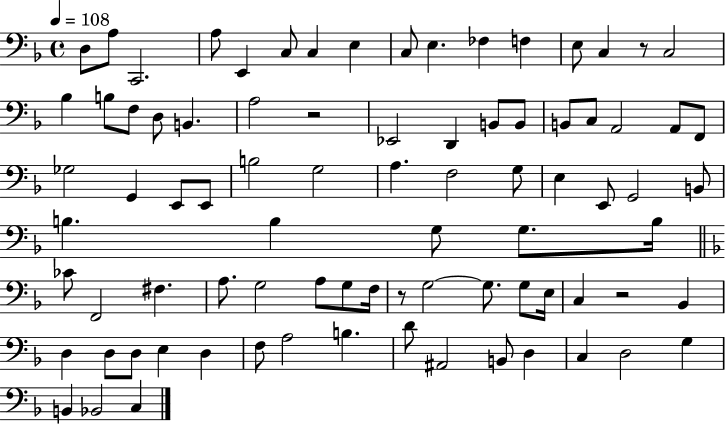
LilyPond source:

{
  \clef bass
  \time 4/4
  \defaultTimeSignature
  \key f \major
  \tempo 4 = 108
  d8 a8 c,2. | a8 e,4 c8 c4 e4 | c8 e4. fes4 f4 | e8 c4 r8 c2 | \break bes4 b8 f8 d8 b,4. | a2 r2 | ees,2 d,4 b,8 b,8 | b,8 c8 a,2 a,8 f,8 | \break ges2 g,4 e,8 e,8 | b2 g2 | a4. f2 g8 | e4 e,8 g,2 b,8 | \break b4. b4 g8 g8. b16 | \bar "||" \break \key f \major ces'8 f,2 fis4. | a8. g2 a8 g8 f16 | r8 g2~ g8. g8 e16 | c4 r2 bes,4 | \break d4 d8 d8 e4 d4 | f8 a2 b4. | d'8 ais,2 b,8 d4 | c4 d2 g4 | \break b,4 bes,2 c4 | \bar "|."
}